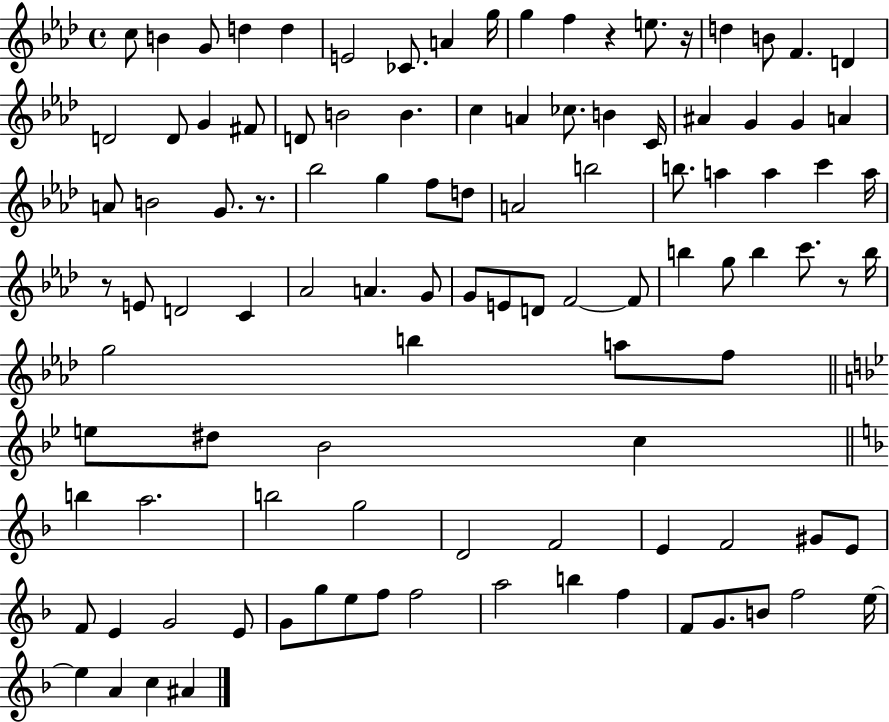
C5/e B4/q G4/e D5/q D5/q E4/h Cb4/e. A4/q G5/s G5/q F5/q R/q E5/e. R/s D5/q B4/e F4/q. D4/q D4/h D4/e G4/q F#4/e D4/e B4/h B4/q. C5/q A4/q Cb5/e. B4/q C4/s A#4/q G4/q G4/q A4/q A4/e B4/h G4/e. R/e. Bb5/h G5/q F5/e D5/e A4/h B5/h B5/e. A5/q A5/q C6/q A5/s R/e E4/e D4/h C4/q Ab4/h A4/q. G4/e G4/e E4/e D4/e F4/h F4/e B5/q G5/e B5/q C6/e. R/e B5/s G5/h B5/q A5/e F5/e E5/e D#5/e Bb4/h C5/q B5/q A5/h. B5/h G5/h D4/h F4/h E4/q F4/h G#4/e E4/e F4/e E4/q G4/h E4/e G4/e G5/e E5/e F5/e F5/h A5/h B5/q F5/q F4/e G4/e. B4/e F5/h E5/s E5/q A4/q C5/q A#4/q